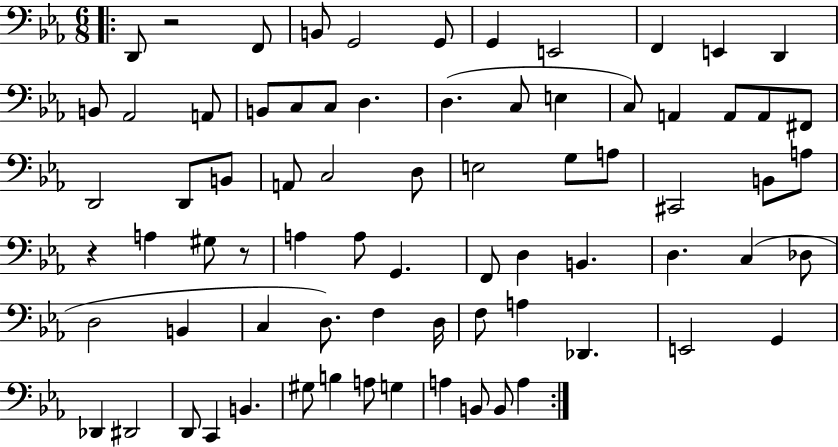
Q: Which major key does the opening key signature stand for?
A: Eb major